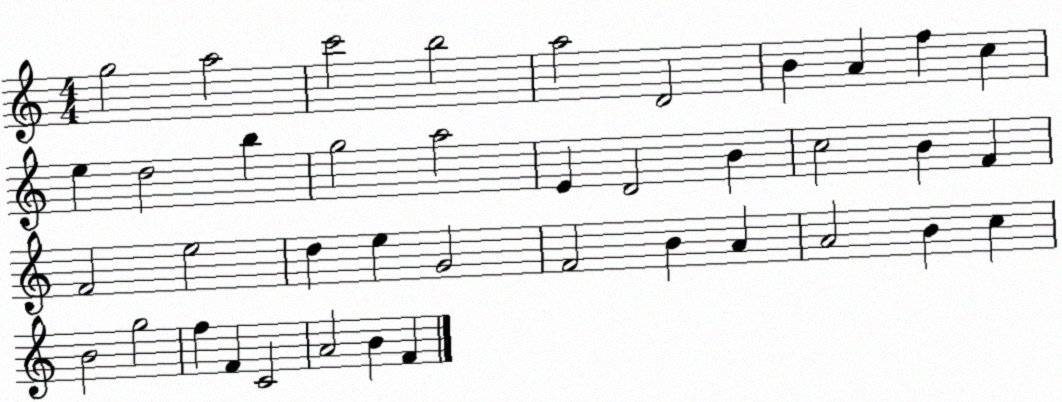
X:1
T:
M:4/4
L:1/8
K:C
g4 a4 | c'4 b4 | a4 D4 | B2 A2 f2 c2 |
e2 d4 b2 | g4 a4 | E2 D4 B2 | c4 B2 F2 |
F4 e4 | d2 e2 G4 | F4 B2 A2 | A4 B2 c2 |
B4 g4 | f2 F2 C4 | A4 B2 F2 |]